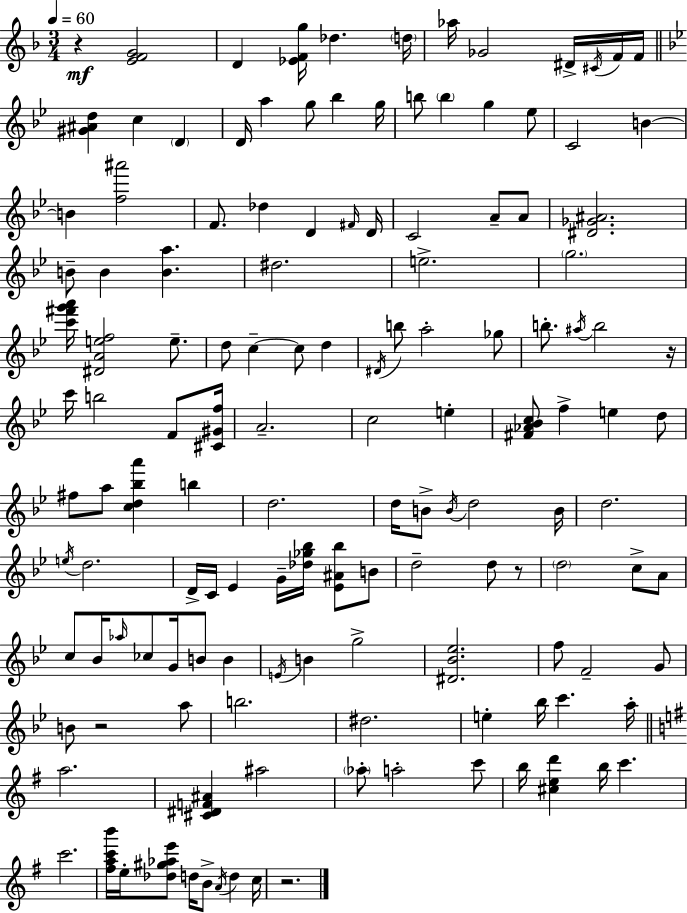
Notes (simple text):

R/q [E4,F4,G4]/h D4/q [Eb4,F4,G5]/s Db5/q. D5/s Ab5/s Gb4/h D#4/s {C#4/s} F4/s F4/s [G#4,A#4,D5]/q C5/q D4/q D4/s A5/q G5/e Bb5/q G5/s B5/e B5/q G5/q Eb5/e C4/h B4/q B4/q [F5,A#6]/h F4/e. Db5/q D4/q {F#4/s} D4/s C4/h A4/e A4/e [D#4,Gb4,A#4]/h. B4/e B4/q [B4,A5]/q. D#5/h. E5/h. G5/h. [C6,F#6,G6,A6]/s [D#4,A4,E5,F5]/h E5/e. D5/e C5/q C5/e D5/q {D#4/s} B5/e A5/h Gb5/e B5/e. {A#5/s} B5/h R/s C6/s B5/h F4/e [C#4,G#4,F5]/s A4/h. C5/h E5/q [F#4,Ab4,Bb4,C5]/e F5/q E5/q D5/e F#5/e A5/e [C5,D5,Bb5,A6]/q B5/q D5/h. D5/s B4/e {B4/s} D5/h B4/s D5/h. {E5/s} D5/h. D4/s C4/s Eb4/q G4/s [Db5,Gb5,Bb5]/s [Eb4,A#4,Bb5]/e B4/e D5/h D5/e R/e D5/h C5/e A4/e C5/e Bb4/s {Ab5/s} Cb5/e G4/s B4/e B4/q {E4/s} B4/q G5/h [D#4,Bb4,Eb5]/h. F5/e F4/h G4/e B4/e R/h A5/e B5/h. D#5/h. E5/q Bb5/s C6/q. A5/s A5/h. [C#4,D#4,F4,A#4]/q A#5/h Ab5/e A5/h C6/e B5/s [C#5,E5,D6]/q B5/s C6/q. C6/h. [F#5,A5,C6,B6]/s E5/s [Db5,G#5,Ab5,E6]/e D5/s B4/e {A4/s} D5/q C5/s R/h.